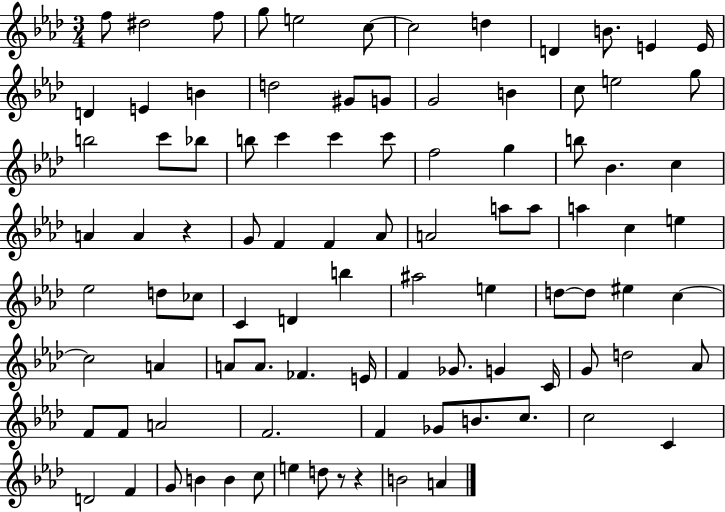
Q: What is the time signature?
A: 3/4